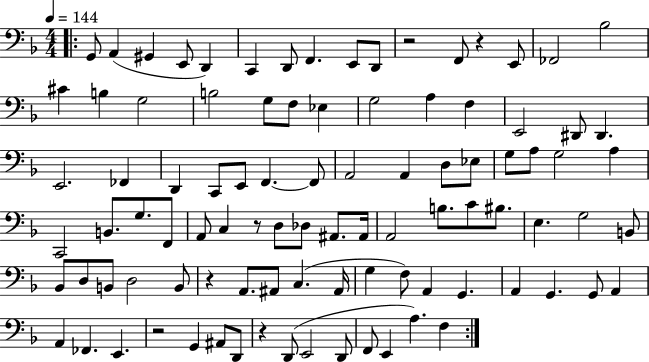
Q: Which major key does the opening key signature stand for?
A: F major